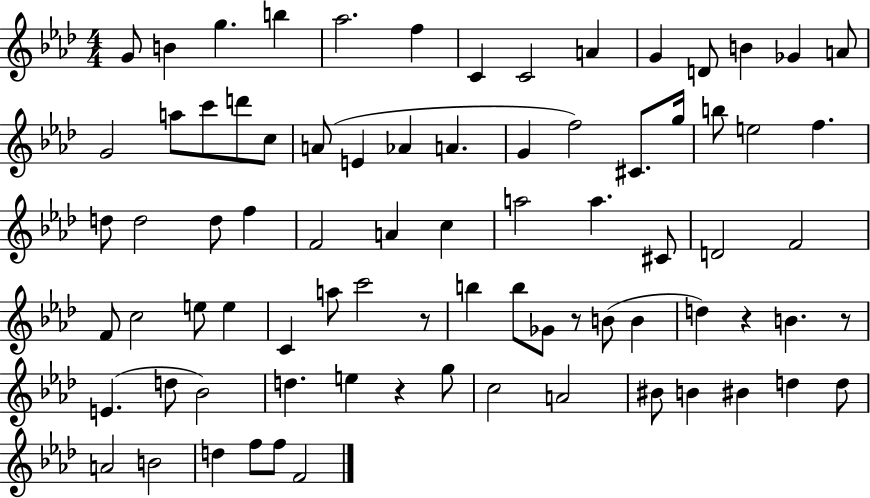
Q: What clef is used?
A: treble